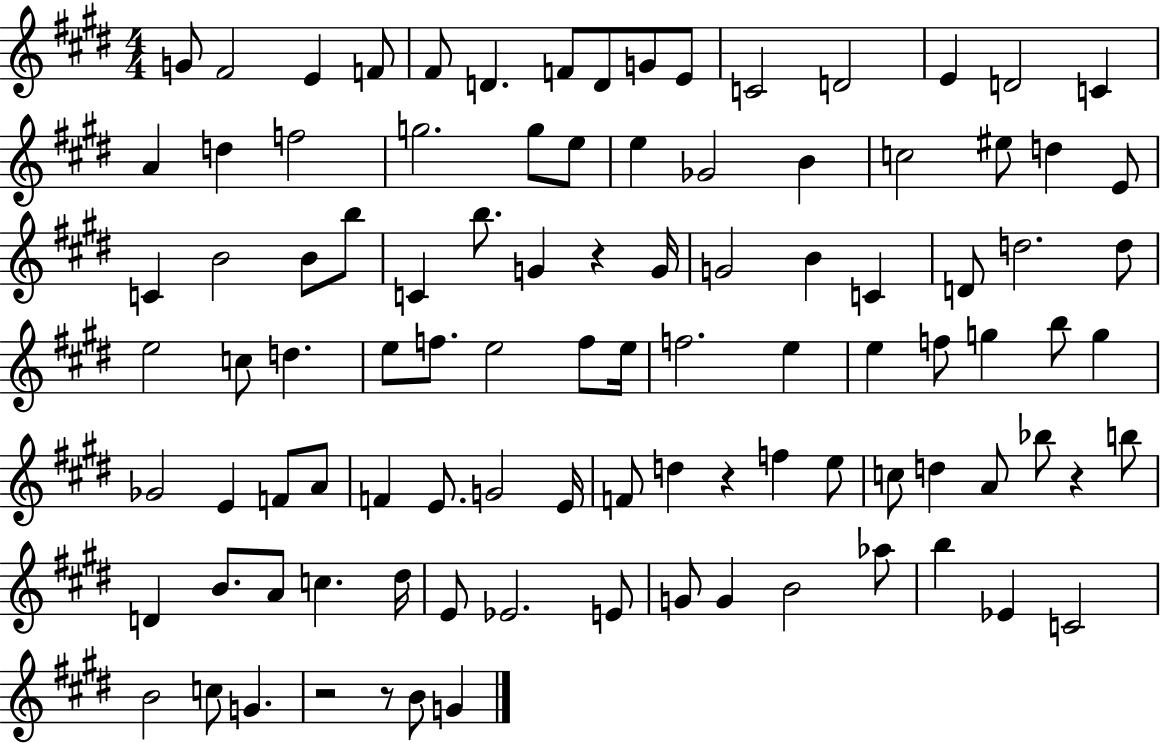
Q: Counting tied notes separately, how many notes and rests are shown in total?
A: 99